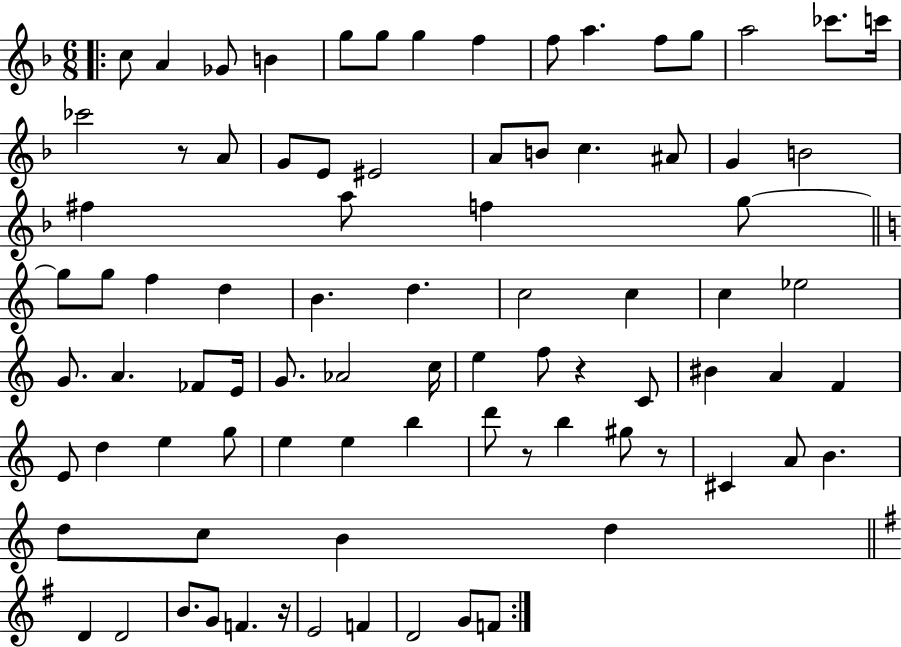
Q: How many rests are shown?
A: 5